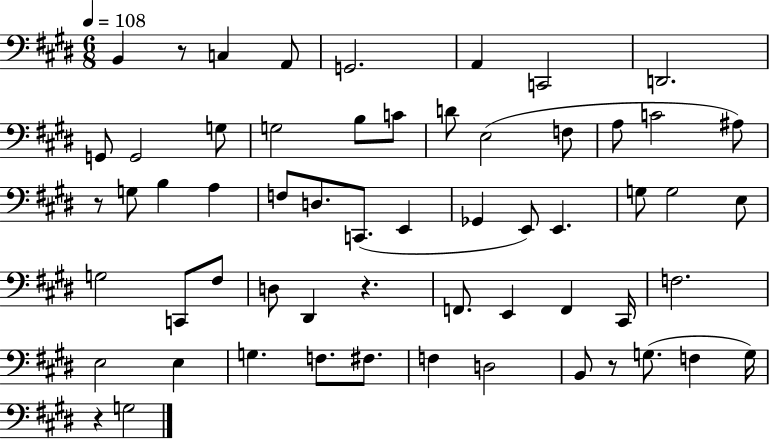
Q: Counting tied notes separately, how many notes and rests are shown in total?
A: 59